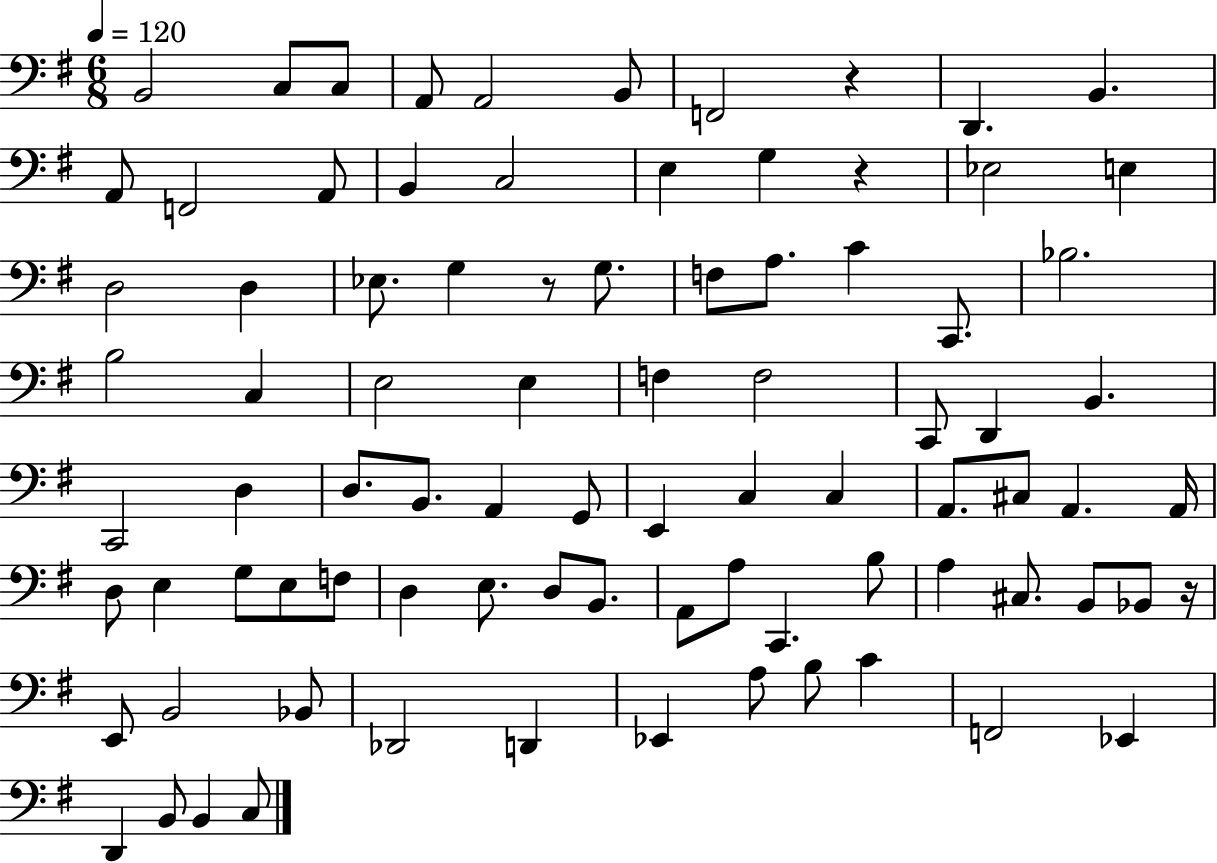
B2/h C3/e C3/e A2/e A2/h B2/e F2/h R/q D2/q. B2/q. A2/e F2/h A2/e B2/q C3/h E3/q G3/q R/q Eb3/h E3/q D3/h D3/q Eb3/e. G3/q R/e G3/e. F3/e A3/e. C4/q C2/e. Bb3/h. B3/h C3/q E3/h E3/q F3/q F3/h C2/e D2/q B2/q. C2/h D3/q D3/e. B2/e. A2/q G2/e E2/q C3/q C3/q A2/e. C#3/e A2/q. A2/s D3/e E3/q G3/e E3/e F3/e D3/q E3/e. D3/e B2/e. A2/e A3/e C2/q. B3/e A3/q C#3/e. B2/e Bb2/e R/s E2/e B2/h Bb2/e Db2/h D2/q Eb2/q A3/e B3/e C4/q F2/h Eb2/q D2/q B2/e B2/q C3/e